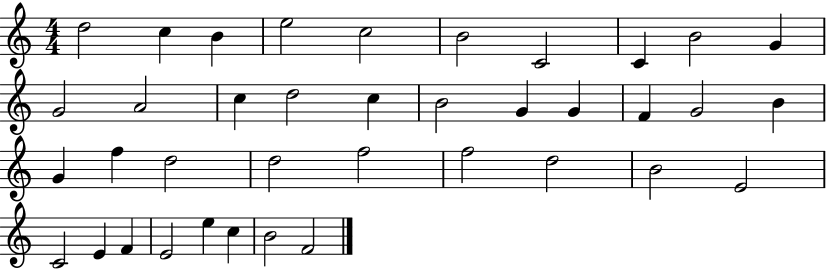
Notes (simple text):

D5/h C5/q B4/q E5/h C5/h B4/h C4/h C4/q B4/h G4/q G4/h A4/h C5/q D5/h C5/q B4/h G4/q G4/q F4/q G4/h B4/q G4/q F5/q D5/h D5/h F5/h F5/h D5/h B4/h E4/h C4/h E4/q F4/q E4/h E5/q C5/q B4/h F4/h